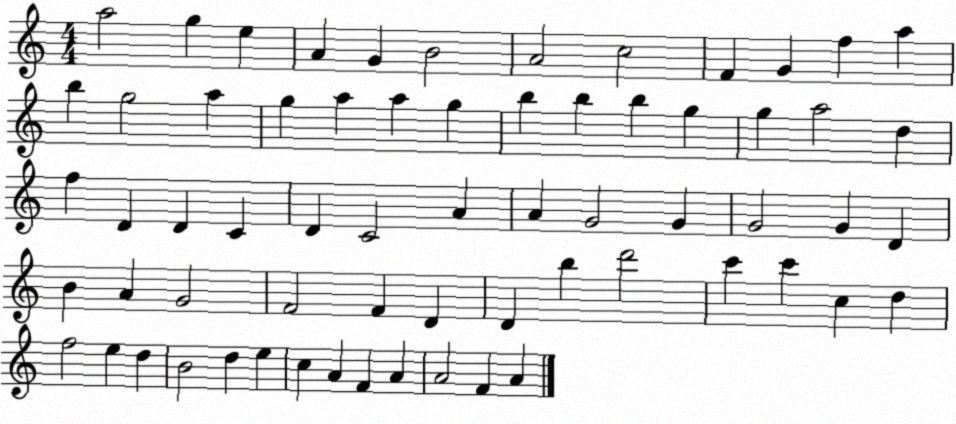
X:1
T:
M:4/4
L:1/8
K:C
a4 g2 e2 | A2 G2 B4 | A4 c4 | F2 G2 f2 a2 |
b2 g4 a2 | g2 a2 a2 g2 | b2 b2 b2 g2 | g2 a4 d2 |
f2 D2 D2 C2 | D2 C4 A2 | A2 G4 G2 | G4 G2 D2 |
B2 A2 G4 | F4 F2 D2 | D2 b2 d'4 | c'2 c'2 c2 d2 |
f4 e2 d2 | B4 d2 e2 | c2 A2 F2 A2 | A4 F2 A2 |]